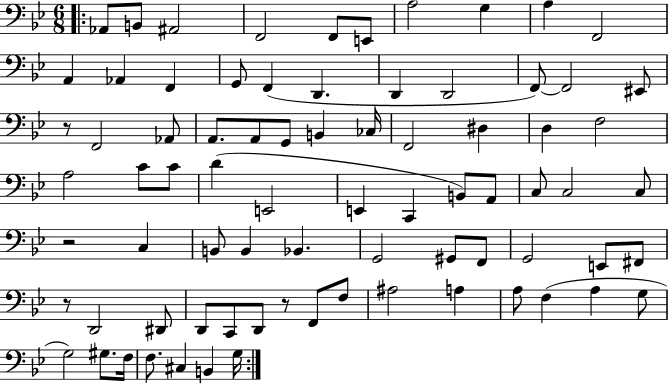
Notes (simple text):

Ab2/e B2/e A#2/h F2/h F2/e E2/e A3/h G3/q A3/q F2/h A2/q Ab2/q F2/q G2/e F2/q D2/q. D2/q D2/h F2/e F2/h E#2/e R/e F2/h Ab2/e A2/e. A2/e G2/e B2/q Cb3/s F2/h D#3/q D3/q F3/h A3/h C4/e C4/e D4/q E2/h E2/q C2/q B2/e A2/e C3/e C3/h C3/e R/h C3/q B2/e B2/q Bb2/q. G2/h G#2/e F2/e G2/h E2/e F#2/e R/e D2/h D#2/e D2/e C2/e D2/e R/e F2/e F3/e A#3/h A3/q A3/e F3/q A3/q G3/e G3/h G#3/e. F3/s F3/e. C#3/q B2/q G3/s